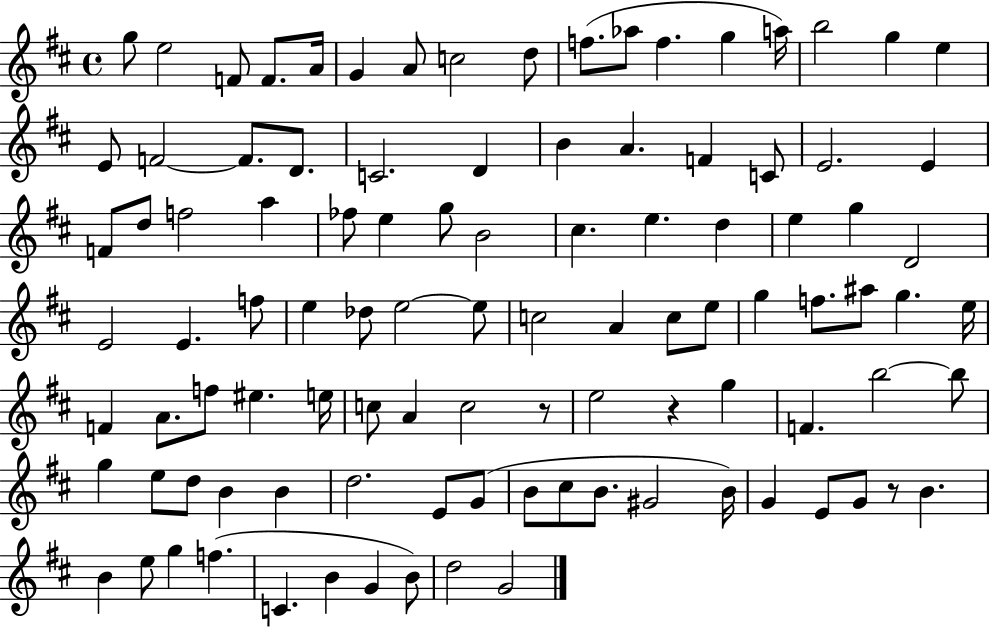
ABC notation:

X:1
T:
M:C
L:1/8
K:D
g e4 =F =F3/2 A/2 | G2 A =c4 d | (=f3/2 _a =f3 g2 =a/2) | b4 g2 e2 |
E =F4- =F3/2 D3/2 | =C6 D2 | B2 A3 =F2 =C | E6 E2 |
=F d =f4 a2 | _f e2 g B4 | c3 e3 d2 | e2 g2 D4 |
E4 E3 =f | e2 _d e4- e | =c4 A2 =c e | g2 =f3/2 ^a g3 e/2 |
=F2 A3/2 =f ^e3 =e/2 | =c A2 =c4 z | e4 z2 g2 | =F3 b4- b |
g2 e d B2 B2 | d6 E (G | B c B3/2 ^G4 B/2) | G2 E G z B3 |
B2 e g2 (=f3 | =C3 B2 G2 B) | d4 G4 |]